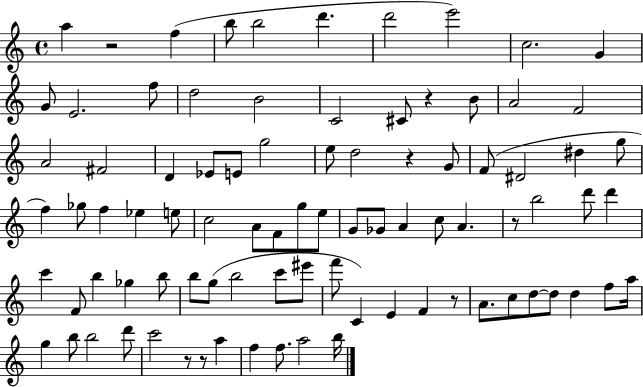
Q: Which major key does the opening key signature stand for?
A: C major